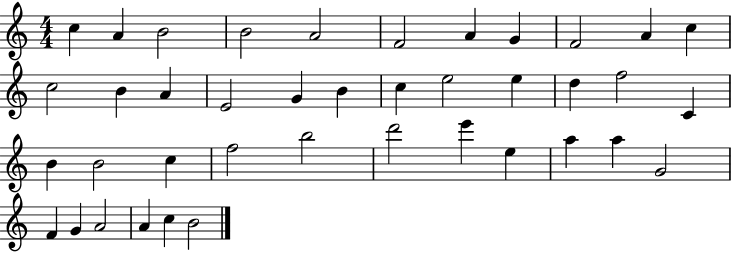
C5/q A4/q B4/h B4/h A4/h F4/h A4/q G4/q F4/h A4/q C5/q C5/h B4/q A4/q E4/h G4/q B4/q C5/q E5/h E5/q D5/q F5/h C4/q B4/q B4/h C5/q F5/h B5/h D6/h E6/q E5/q A5/q A5/q G4/h F4/q G4/q A4/h A4/q C5/q B4/h